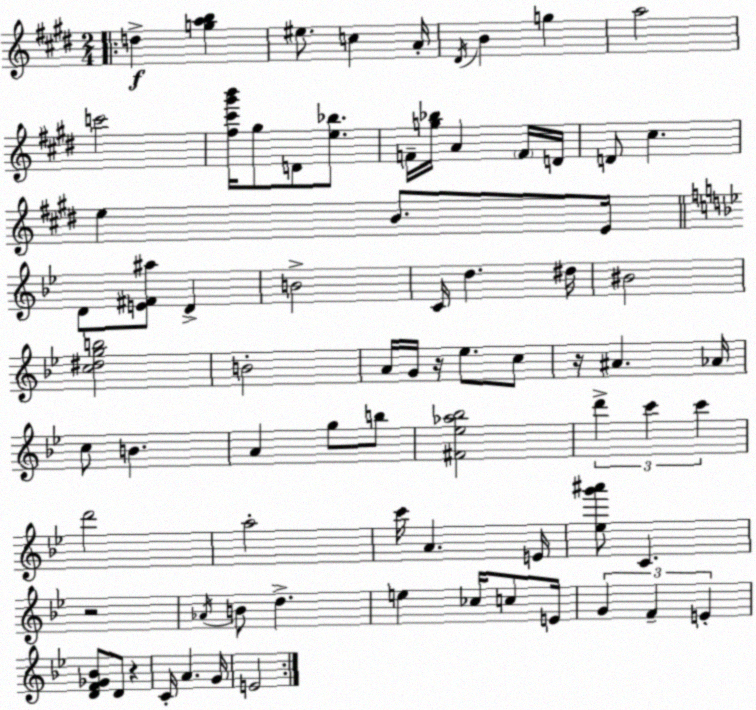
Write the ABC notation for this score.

X:1
T:
M:2/4
L:1/8
K:E
|: !f!!accent!=d2 [=gab]2 | ^e3/2 =c2 .A/2 | {/D/2} B2 =g2 | a4 |
=c'4 | [fc'g'b']/2 g =D [e_b]3/2 | !tenuto!=F/2 [=g_b]/2 A2 =F/2 =D/2 | =D c3 |
e2 B3/2 E/2 ||
K:Gm
D [=E^F^a] !accent!D2 | !accent!=B4 | C/2 d3 ^d/2 | ^B4 |
[c^dg=b]4 | .=B4 | A/2 G/2 z/2 e3/2 c | z/2 ^A3 _A/2 |
c =B3 | A2 g =b | [^Fe_ab]4 | (3!accent!d'2 c'2 c'2 |
d'4 | .a4 | c'/2 A3 =E/2 | [eg'^a'] C3 |
z4 | {/_A/2} =B !accent!d3 | =e2 _c/2 =c =E/2 | (3G2 !tenuto!F2 .=E2 |
[DF_GB] D z2 | .C/2 A3 G/2 | =E4 :|